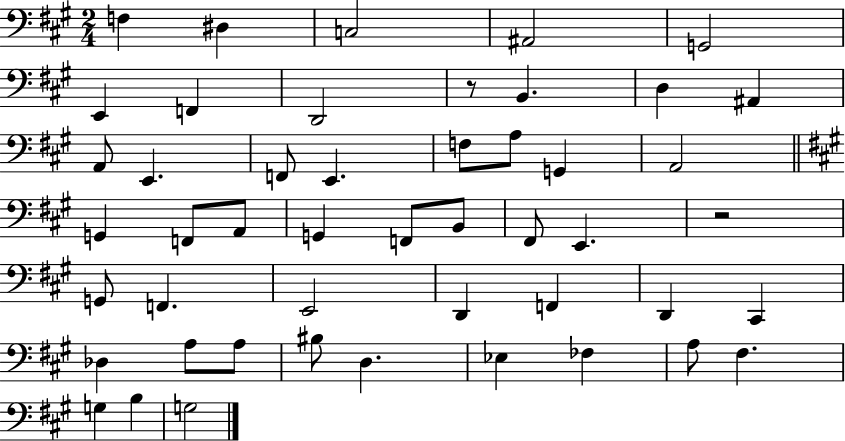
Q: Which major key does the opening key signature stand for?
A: A major